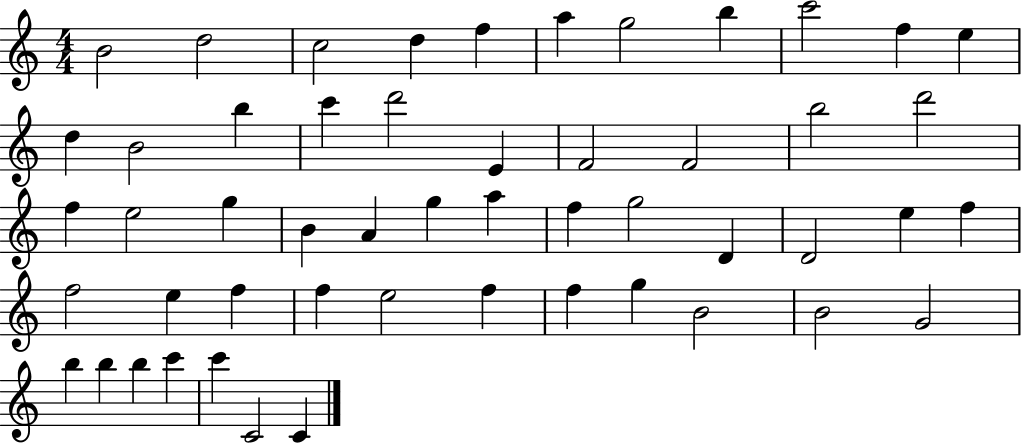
{
  \clef treble
  \numericTimeSignature
  \time 4/4
  \key c \major
  b'2 d''2 | c''2 d''4 f''4 | a''4 g''2 b''4 | c'''2 f''4 e''4 | \break d''4 b'2 b''4 | c'''4 d'''2 e'4 | f'2 f'2 | b''2 d'''2 | \break f''4 e''2 g''4 | b'4 a'4 g''4 a''4 | f''4 g''2 d'4 | d'2 e''4 f''4 | \break f''2 e''4 f''4 | f''4 e''2 f''4 | f''4 g''4 b'2 | b'2 g'2 | \break b''4 b''4 b''4 c'''4 | c'''4 c'2 c'4 | \bar "|."
}